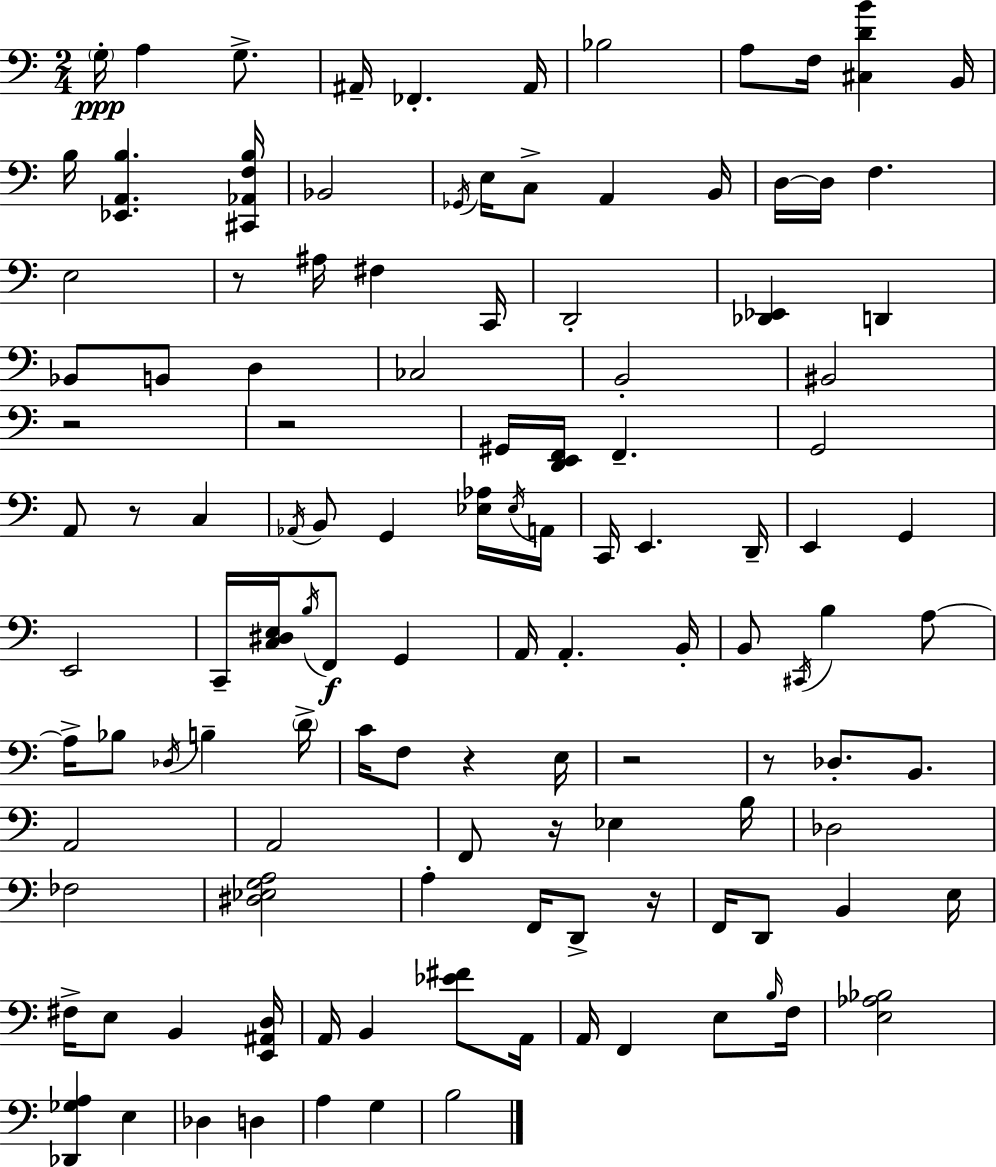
G3/s A3/q G3/e. A#2/s Fb2/q. A#2/s Bb3/h A3/e F3/s [C#3,D4,B4]/q B2/s B3/s [Eb2,A2,B3]/q. [C#2,Ab2,F3,B3]/s Bb2/h {Gb2/s} E3/s C3/e A2/q B2/s D3/s D3/s F3/q. E3/h R/e A#3/s F#3/q C2/s D2/h [Db2,Eb2]/q D2/q Bb2/e B2/e D3/q Cb3/h B2/h B#2/h R/h R/h G#2/s [D2,E2,F2]/s F2/q. G2/h A2/e R/e C3/q {Ab2/s} B2/e G2/q [Eb3,Ab3]/s {Eb3/s} A2/s C2/s E2/q. D2/s E2/q G2/q E2/h C2/s [C3,D#3,E3]/s {B3/s} F2/e G2/q A2/s A2/q. B2/s B2/e {C#2/s} B3/q A3/e A3/s Bb3/e {Db3/s} B3/q D4/s C4/s F3/e R/q E3/s R/h R/e Db3/e. B2/e. A2/h A2/h F2/e R/s Eb3/q B3/s Db3/h Fb3/h [D#3,Eb3,G3,A3]/h A3/q F2/s D2/e R/s F2/s D2/e B2/q E3/s F#3/s E3/e B2/q [E2,A#2,D3]/s A2/s B2/q [Eb4,F#4]/e A2/s A2/s F2/q E3/e {B3/s} F3/s [E3,Ab3,Bb3]/h [Db2,Gb3,A3]/q E3/q Db3/q D3/q A3/q G3/q B3/h